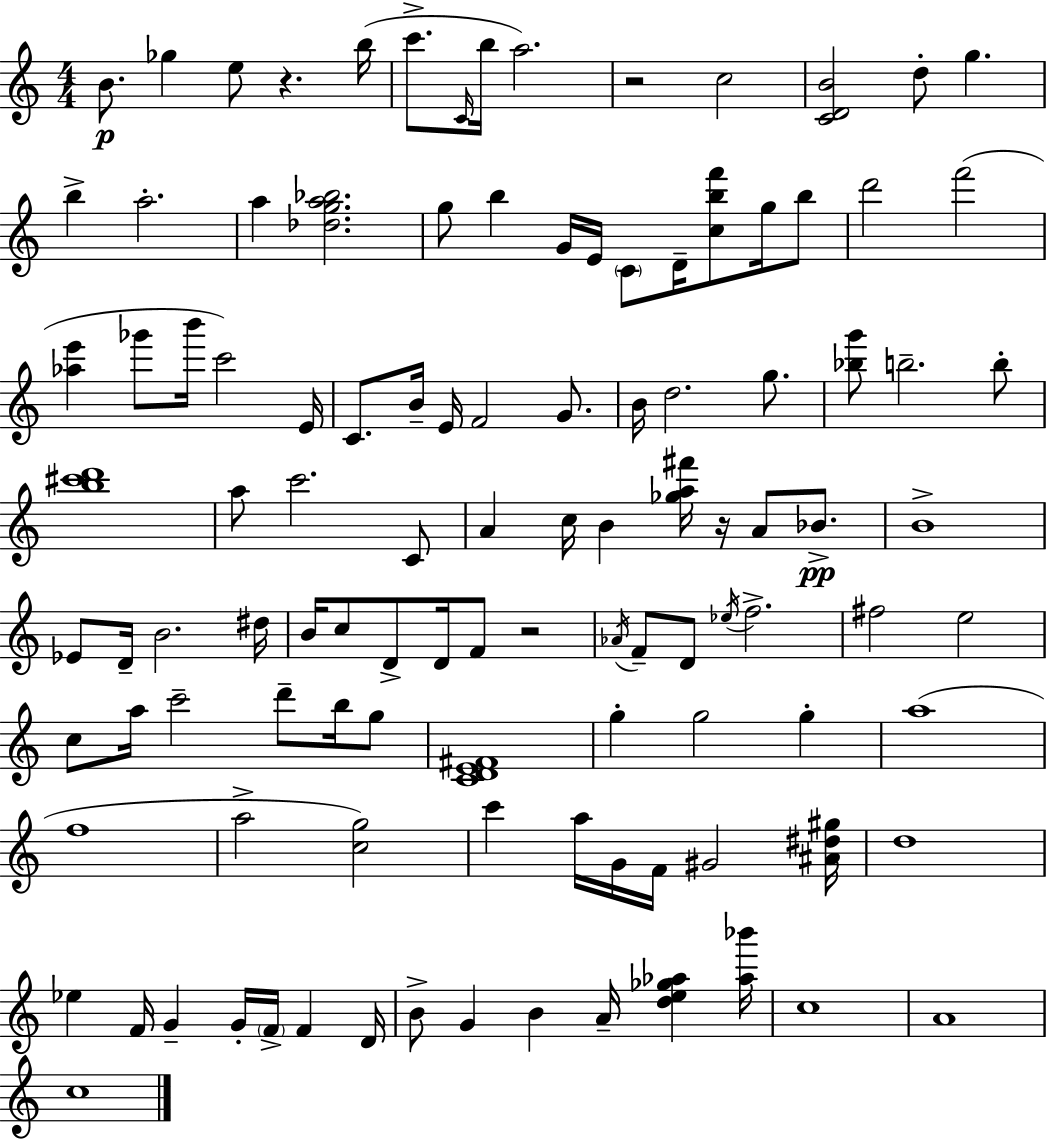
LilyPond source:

{
  \clef treble
  \numericTimeSignature
  \time 4/4
  \key a \minor
  b'8.\p ges''4 e''8 r4. b''16( | c'''8.-> \grace { c'16 } b''16 a''2.) | r2 c''2 | <c' d' b'>2 d''8-. g''4. | \break b''4-> a''2.-. | a''4 <des'' g'' a'' bes''>2. | g''8 b''4 g'16 e'16 \parenthesize c'8 d'16-- <c'' b'' f'''>8 g''16 b''8 | d'''2 f'''2( | \break <aes'' e'''>4 ges'''8 b'''16 c'''2) e'16 | c'8. b'16-- e'16 f'2 g'8. | b'16 d''2. g''8. | <bes'' g'''>8 b''2.-- b''8-. | \break <b'' cis''' d'''>1 | a''8 c'''2. c'8 | a'4 c''16 b'4 <ges'' a'' fis'''>16 r16 a'8 bes'8.->\pp | b'1-> | \break ees'8 d'16-- b'2. dis''16 | b'16 c''8 d'8-> d'16 f'8 r2 | \acciaccatura { aes'16 } f'8-- d'8 \acciaccatura { ees''16 } f''2.-> | fis''2 e''2 | \break c''8 a''16 c'''2-- d'''8-- b''16 g''8 | <c' d' e' fis'>1 | g''4-. g''2 g''4-. | a''1( | \break f''1 | a''2-> <c'' g''>2) | c'''4 a''16 g'16 f'16 gis'2 <ais' dis'' gis''>16 | d''1 | \break ees''4 f'16 g'4-- g'16-. \parenthesize f'16-> f'4 d'16 | b'8-> g'4 b'4 a'16-- <d'' e'' ges'' aes''>4 <aes'' bes'''>16 | c''1 | a'1 | \break c''1 | \bar "|."
}